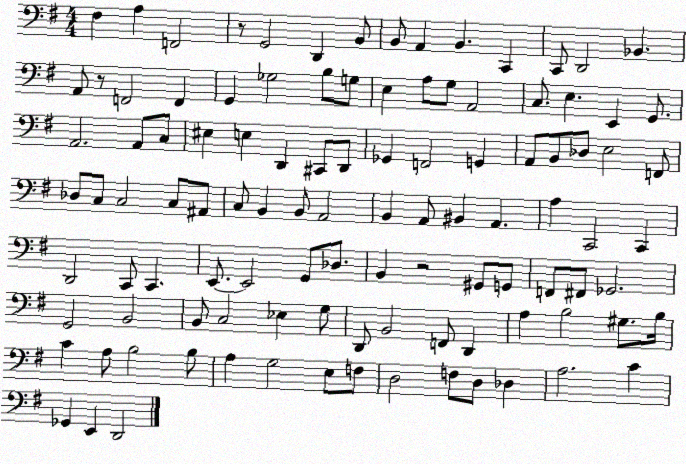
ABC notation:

X:1
T:
M:4/4
L:1/8
K:G clef=bass
F,2 A,2 =F,,4 | z G,,4 D,,2 B,, | B,, A,,2 B,,3 C,,2 | C,, D,,4 _B,,3 |
A,, z =F,,4 =F,,2 | G,,2 _G,4 B, =G, | E,2 A, G, A,,4 | C,3/2 E,3 E,,2 G,,3/2 |
A,,6 A,, C, | ^E,2 =E,2 D,,2 ^C,, D,, | _G,,2 =F,,4 =G,,2 | A,, B,, _D, E,4 =F,, |
_D, C, C,4 C, ^A,, | C, B,,2 B,, A,,4 | B,,2 A,, ^B,,2 A,,3 | A,2 C,,4 C,,2 |
D,,4 C,, C,,3 | E,,3/2- E,,4 G,, _D,3/2 | B,,2 z4 ^G,, =G,, | =F,, ^F,, _G,,6 |
G,,4 B,,4 | B,, C,4 _E,2 G, | D,, B,,4 =F,, D,,2 | A,2 B,4 ^G,3/2 B,/2 |
C2 A, B,4 B, | A,2 G,4 E, =F, | D,4 =F, D, _D,2 | A,6 C2 |
_G,,2 E,,2 D,,4 |]